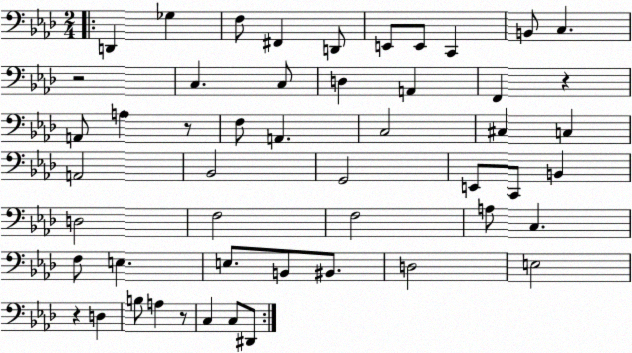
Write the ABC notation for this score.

X:1
T:
M:2/4
L:1/8
K:Ab clef=bass
|: =D,,2 _G,2 | F, ^F,,2 =D,, | =E,, =E,, C,,2 | =B,, C,3 |
z4 | C,3 C, | =D,2 =A,,2 | F,,2 z2 |
=A,, =A,2 z | F, =A,,3 | C,4 | ^C,2 =C,2 |
=A,,4 | B,,4 | G,,4 | =E,, C,, =B,,2 |
=D,4 | F,4 | F,4 | =A, C,3 |
F, =E,3 | =E,3/2 =B,, ^B,,3/2 | =D,4 | =E,4 |
z2 =D,2 | =B, =A,2 z | C,2 C, ^D,, :|